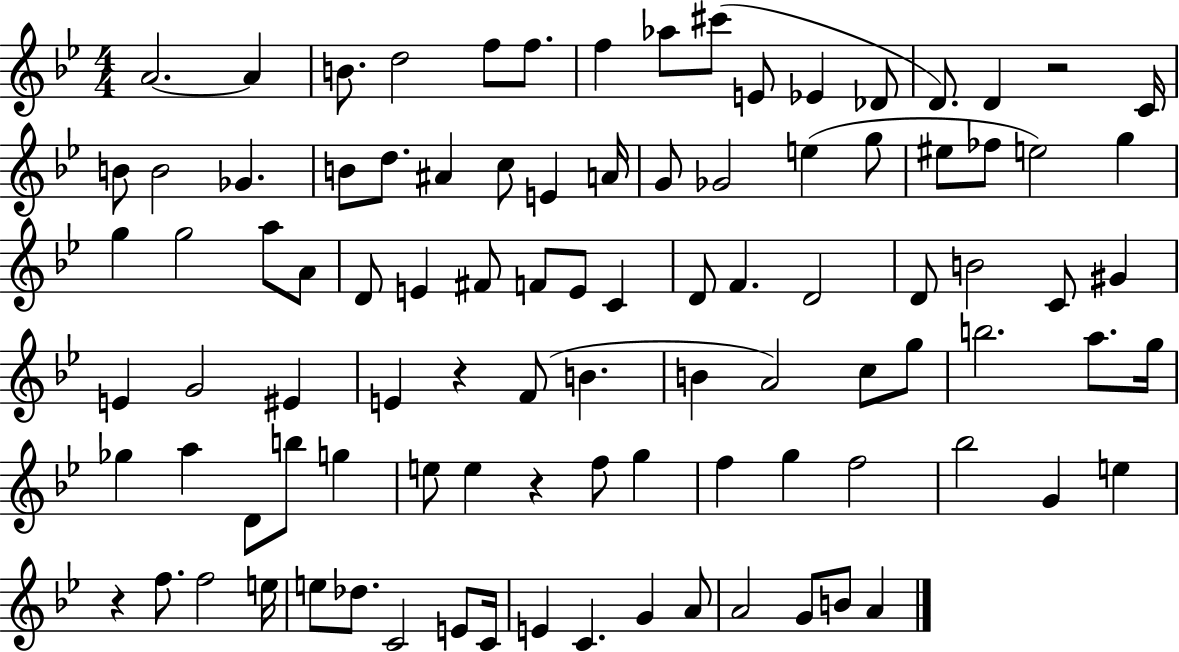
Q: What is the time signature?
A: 4/4